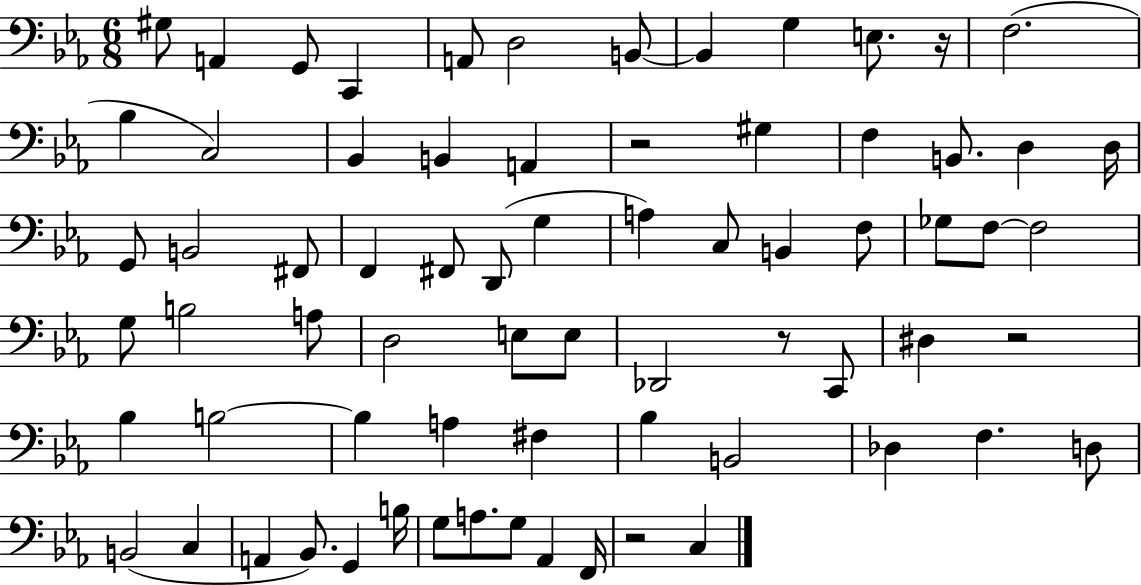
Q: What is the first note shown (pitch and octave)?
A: G#3